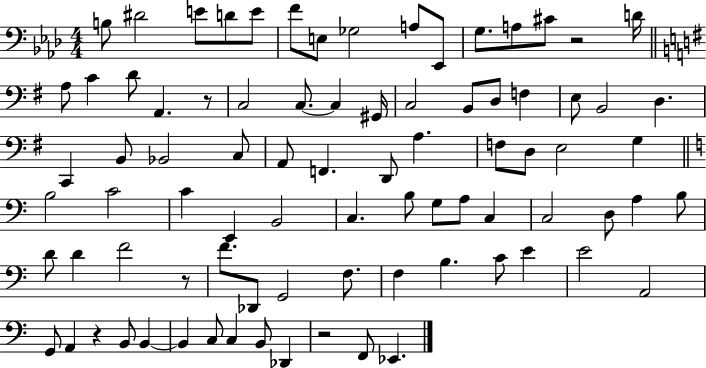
B3/e D#4/h E4/e D4/e E4/e F4/e E3/e Gb3/h A3/e Eb2/e G3/e. A3/e C#4/e R/h D4/s A3/e C4/q D4/e A2/q. R/e C3/h C3/e. C3/q G#2/s C3/h B2/e D3/e F3/q E3/e B2/h D3/q. C2/q B2/e Bb2/h C3/e A2/e F2/q. D2/e A3/q. F3/e D3/e E3/h G3/q B3/h C4/h C4/q E2/q B2/h C3/q. B3/e G3/e A3/e C3/q C3/h D3/e A3/q B3/e D4/e D4/q F4/h R/e F4/e. Db2/e G2/h F3/e. F3/q B3/q. C4/e E4/q E4/h A2/h G2/e A2/q R/q B2/e B2/q B2/q C3/e C3/q B2/e Db2/q R/h F2/e Eb2/q.